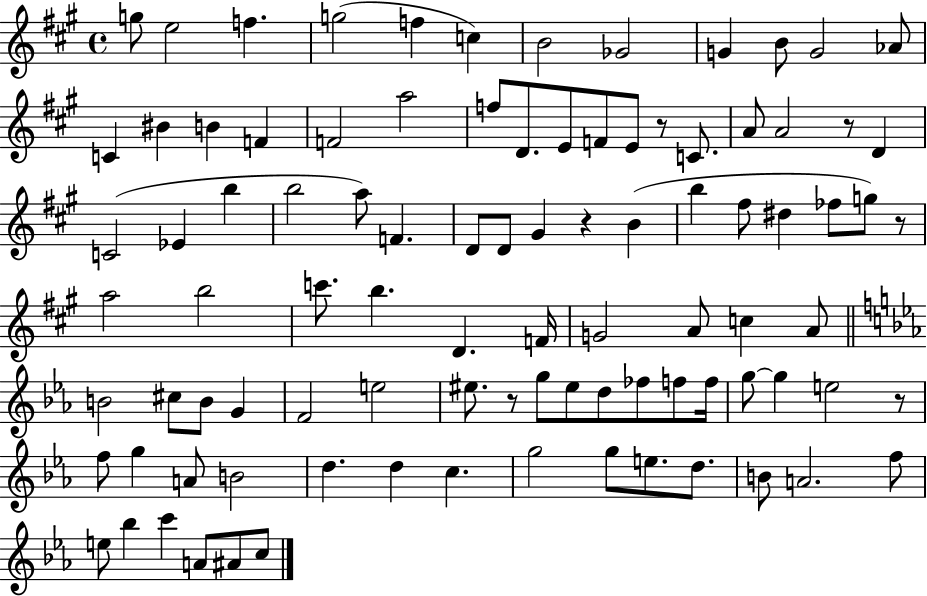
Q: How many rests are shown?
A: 6